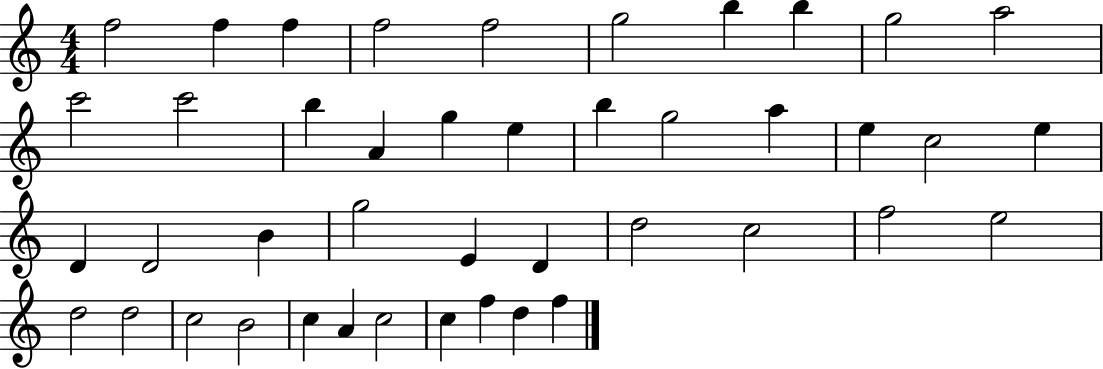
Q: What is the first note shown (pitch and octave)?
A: F5